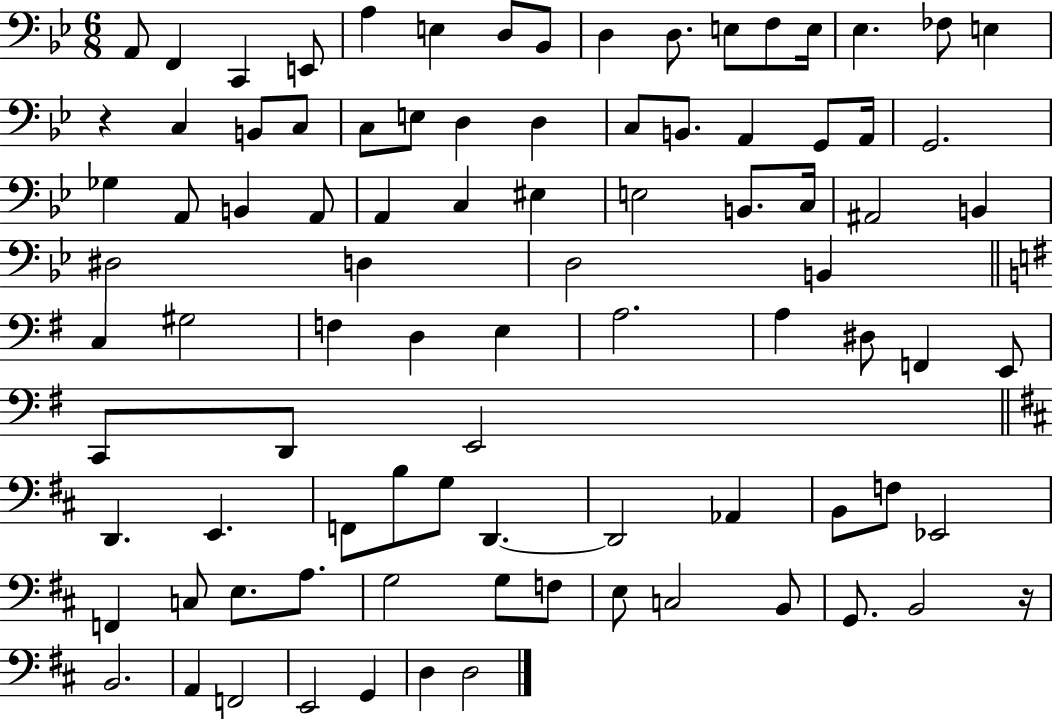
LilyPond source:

{
  \clef bass
  \numericTimeSignature
  \time 6/8
  \key bes \major
  a,8 f,4 c,4 e,8 | a4 e4 d8 bes,8 | d4 d8. e8 f8 e16 | ees4. fes8 e4 | \break r4 c4 b,8 c8 | c8 e8 d4 d4 | c8 b,8. a,4 g,8 a,16 | g,2. | \break ges4 a,8 b,4 a,8 | a,4 c4 eis4 | e2 b,8. c16 | ais,2 b,4 | \break dis2 d4 | d2 b,4 | \bar "||" \break \key g \major c4 gis2 | f4 d4 e4 | a2. | a4 dis8 f,4 e,8 | \break c,8 d,8 e,2 | \bar "||" \break \key d \major d,4. e,4. | f,8 b8 g8 d,4.~ | d,2 aes,4 | b,8 f8 ees,2 | \break f,4 c8 e8. a8. | g2 g8 f8 | e8 c2 b,8 | g,8. b,2 r16 | \break b,2. | a,4 f,2 | e,2 g,4 | d4 d2 | \break \bar "|."
}